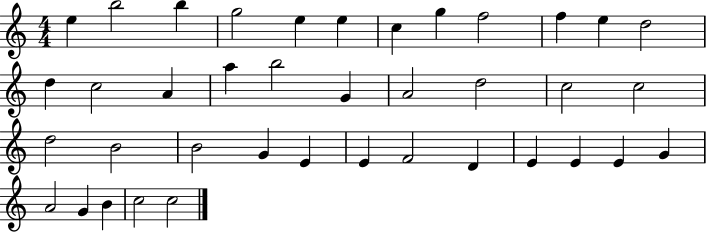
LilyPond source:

{
  \clef treble
  \numericTimeSignature
  \time 4/4
  \key c \major
  e''4 b''2 b''4 | g''2 e''4 e''4 | c''4 g''4 f''2 | f''4 e''4 d''2 | \break d''4 c''2 a'4 | a''4 b''2 g'4 | a'2 d''2 | c''2 c''2 | \break d''2 b'2 | b'2 g'4 e'4 | e'4 f'2 d'4 | e'4 e'4 e'4 g'4 | \break a'2 g'4 b'4 | c''2 c''2 | \bar "|."
}